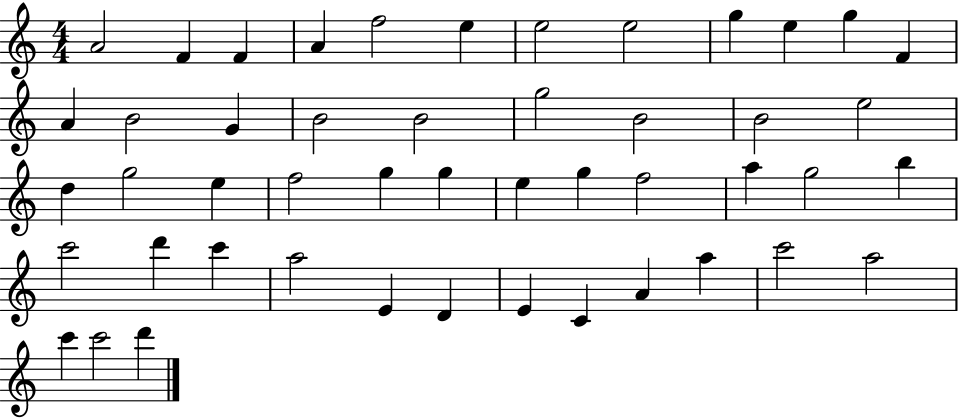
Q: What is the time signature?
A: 4/4